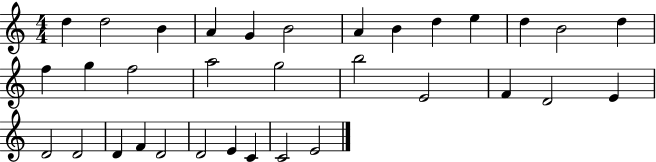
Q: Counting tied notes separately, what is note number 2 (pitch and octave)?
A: D5